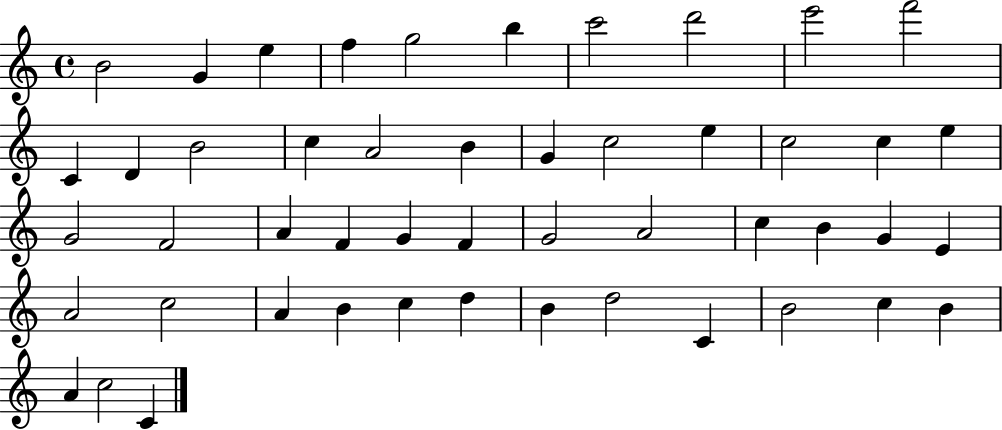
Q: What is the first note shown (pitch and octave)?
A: B4